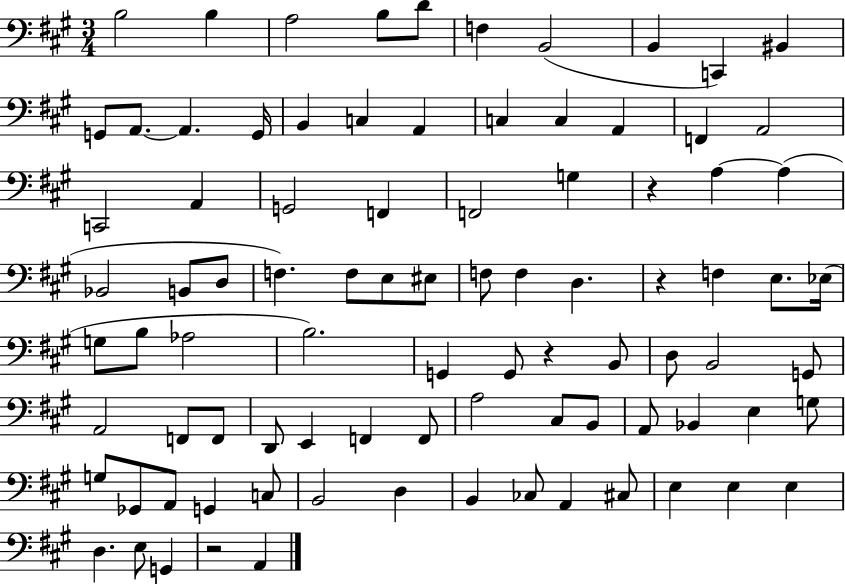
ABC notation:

X:1
T:
M:3/4
L:1/8
K:A clef=bass
B,4 B,2 | A,4 B, D | =F,2 (B,,4 | B,,2 =C,,2) ^B,,2 |
=G,, A,,3/2- A,,3 =G,,/2 | B,,2 =C,2 A,,2 | =C,2 =C,2 A,,2 | =F,,2 A,,4 |
=C,,4 A,,2 | =G,,4 =F,,2 | =F,,4 =G,2 | z2 A,2- (A,2 |
_B,,4 =B,, D, | =F,3) =F, E, ^E, | =F, =F,2 D,3 | z2 =F,2 E,3/2 (_E,/2 |
=G, B, _A,4 | B,6) | =G,,2 =G,, z2 B,, | D, B,,4 =G,, |
A,,4 =F,, =F,, | D,, E,,2 =F,,2 =F,, | A,4 C, B,, | A,, _B,,2 E,2 =G, |
=G, _G,, A,, =G,,2 =C, | B,,4 D,2 | B,,2 _C, A,,2 ^C, | E,2 E,2 E,2 |
D,3 E, =G,,2 | z4 A,,2 |]